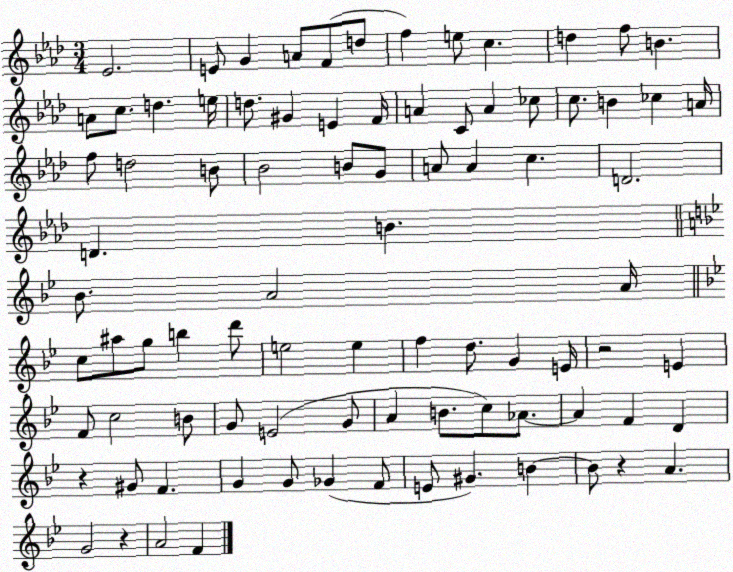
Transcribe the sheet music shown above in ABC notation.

X:1
T:
M:3/4
L:1/8
K:Ab
E6 | =E G2 =A (F =d | f2) =e c3 | =d2 f =B3 |
=A c3/2 =d3 =e/2 | =d3/2 ^G2 =E2 F/2 | =A2 C =A2 _c | c3/2 =B2 _c2 =A/2 |
f =d4 =B | B4 =B G | =A =A2 c3 | =D6 |
=D3 =B3 ||
K:Gm
B3/2 A4 A/2 ||
K:Gm
c ^a g =b2 d' | =e4 =e2 | f2 d3/2 G2 =E/2 | z4 =E2 |
F c4 =B | G (=E4 G | A2 =B3/2 c) _A3/2- | _A2 F2 D2 |
z2 ^G F3 | G2 G (_G2 F | =E ^G3) =B2- | =B z2 A3 |
G4 z2 | A4 F2 |]